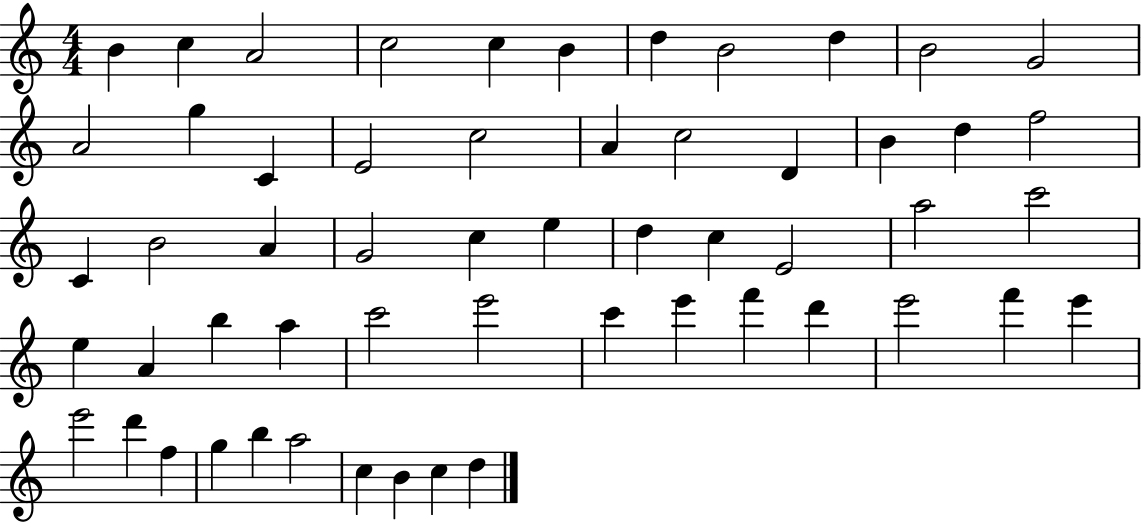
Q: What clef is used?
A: treble